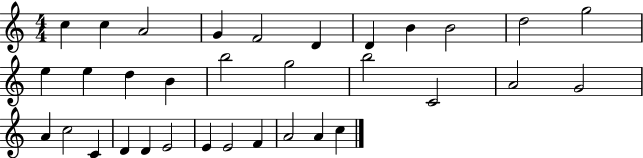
C5/q C5/q A4/h G4/q F4/h D4/q D4/q B4/q B4/h D5/h G5/h E5/q E5/q D5/q B4/q B5/h G5/h B5/h C4/h A4/h G4/h A4/q C5/h C4/q D4/q D4/q E4/h E4/q E4/h F4/q A4/h A4/q C5/q